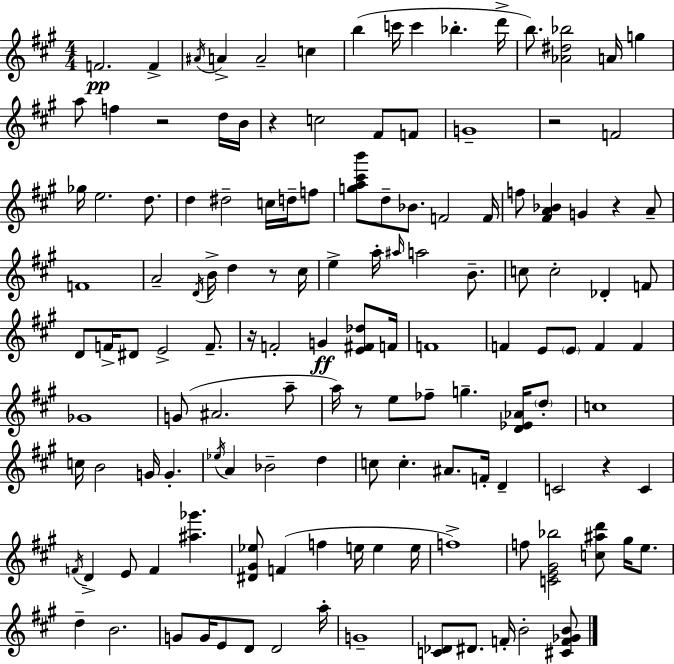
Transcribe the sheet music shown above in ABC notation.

X:1
T:
M:4/4
L:1/8
K:A
!pp!=F6 !accent!=F2 | {/^A/2} !accent!=A2 !tenuto!=A4 =c2 | (b2 =c'/2 =c'2 ._b3 !accent!d'/2 | b3/2) [_A^d_b]4 =A/2 =g2 |
a =f2 z4 d/2 B/2 | z2 =c4 F =F | !tenuto!=G8 | z4 =F4 |
_g/2 e6 d3/2 | d2 !tenuto!^d4 =c/2 !tenuto!=d/2 =f | [=gac'b'] !tenuto!d _B3/2 =F4 =F/2 | =f [^FA_B]2 =G2 z2 !tenuto!A |
=F8 | !tenuto!A4 {/D/2} !accent!B/2 d2 z c/2 | !accent!e2 .a/2 {^a/2} =a4 !tenuto!B3/2 | =c .=c4 ._D2 =F |
D !accent!=F/2 ^D !accent!E4 !tenuto!=F3/2 | z/2 .=F4 !ff!=G2 [E^F_d] =F/2 | =F8 | =F2 E E =F2 =F2 |
_G8 | (=G ^A6 !tenuto!=a | a/2) z e !tenuto!_f !tenuto!=g3 [D_E_A]/2 .d | =c8 |
=c/2 B4 =G/2 .=G3 | {/_e/2} A2 !tenuto!_B4 d2 | =c .=c3 ^A3/2 .=F/2 !tenuto!D2 | =C4 z2 =C2 |
{/=F/2} !accent!D2 E =F2 [^a_g']3 | [^DG_e] (=F2 =f2 =e/2 =e2 =e/2 | !accent!=f8) | =f [=CEG_b]4 [=c^ad'] g/2 e3/2 |
!tenuto!d2 B6 | =G =G/2 E D D4 .a/2 | !tenuto!=G8 | [=C_D] ^D3/2 .=F/2 .B4 [^C=F_GB] |]